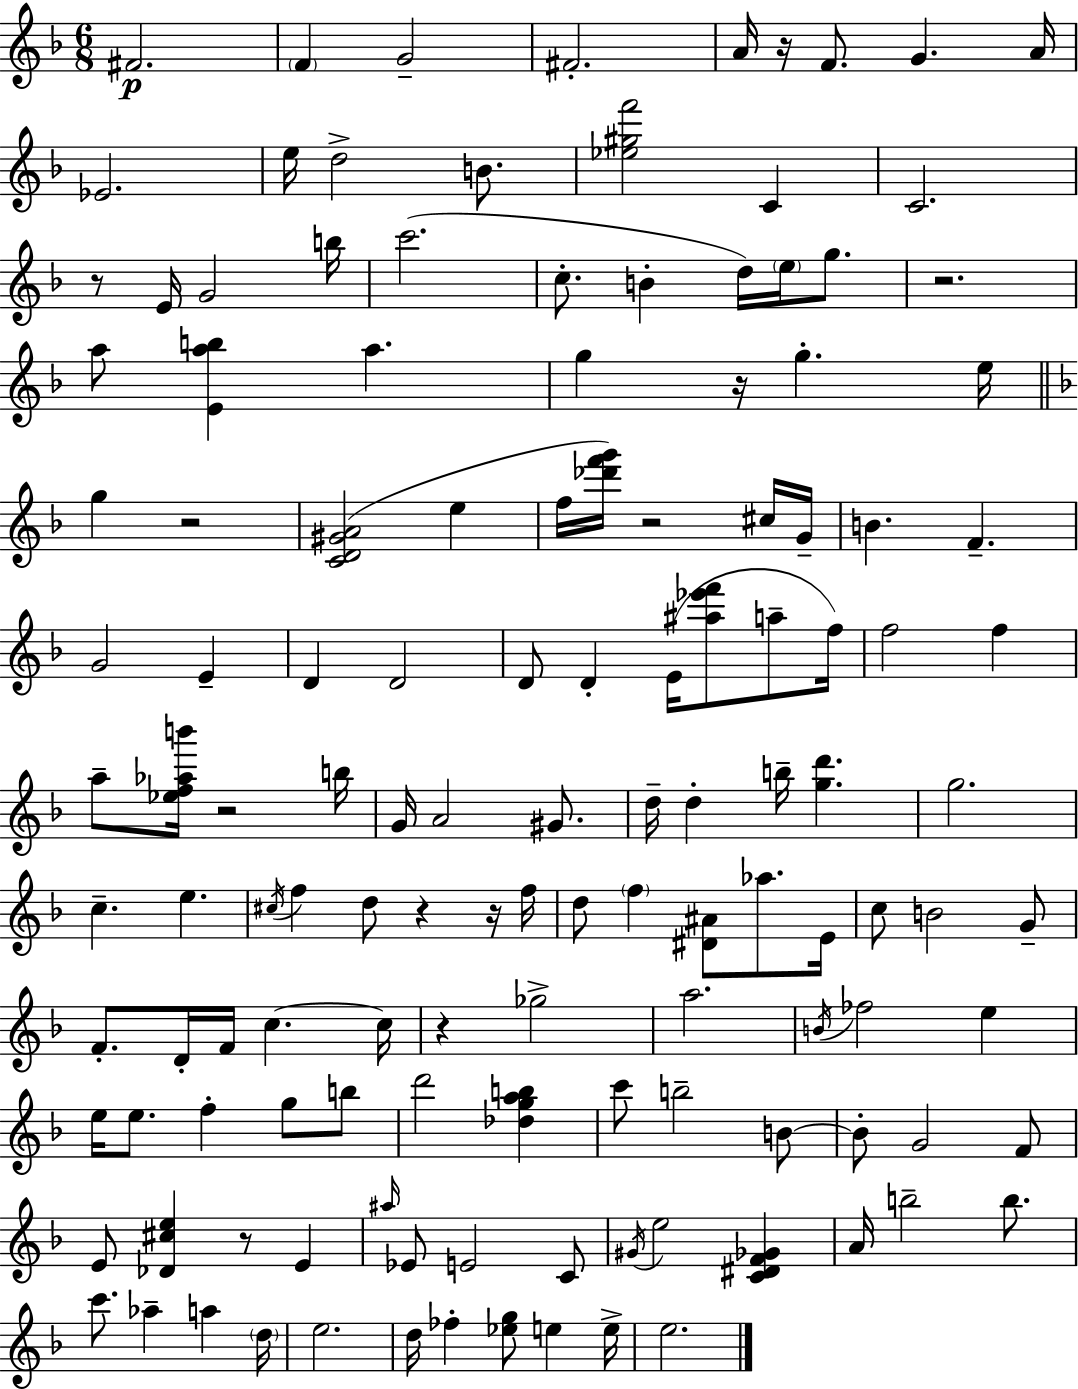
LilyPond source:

{
  \clef treble
  \numericTimeSignature
  \time 6/8
  \key d \minor
  fis'2.\p | \parenthesize f'4 g'2-- | fis'2.-. | a'16 r16 f'8. g'4. a'16 | \break ees'2. | e''16 d''2-> b'8. | <ees'' gis'' f'''>2 c'4 | c'2. | \break r8 e'16 g'2 b''16 | c'''2.( | c''8.-. b'4-. d''16) \parenthesize e''16 g''8. | r2. | \break a''8 <e' a'' b''>4 a''4. | g''4 r16 g''4.-. e''16 | \bar "||" \break \key f \major g''4 r2 | <c' d' gis' a'>2( e''4 | f''16 <des''' f''' g'''>16) r2 cis''16 g'16-- | b'4. f'4.-- | \break g'2 e'4-- | d'4 d'2 | d'8 d'4-. e'16( <ais'' ees''' f'''>8 a''8-- f''16) | f''2 f''4 | \break a''8-- <ees'' f'' aes'' b'''>16 r2 b''16 | g'16 a'2 gis'8. | d''16-- d''4-. b''16-- <g'' d'''>4. | g''2. | \break c''4.-- e''4. | \acciaccatura { cis''16 } f''4 d''8 r4 r16 f''16 | d''8 \parenthesize f''4 <dis' ais'>8 aes''8. e'16 | c''8 b'2 g'8-- | \break f'8.-. d'16-. f'16 c''4.~ c''16 | r4 ges''2-> | a''2. | \acciaccatura { b'16 } fes''2 e''4 | \break e''16 e''8. f''4-. g''8 b''8 | d'''2 <des'' g'' a'' b''>4 | c'''8 b''2-- b'8~ | b'8-. g'2 f'8 | \break e'8 <des' cis'' e''>4 r8 e'4 | \grace { ais''16 } ees'8 e'2 c'8 | \acciaccatura { gis'16 } e''2 <c' dis' f' ges'>4 | a'16 b''2-- b''8. | \break c'''8. aes''4-- a''4 \parenthesize d''16 | e''2. | d''16 fes''4-. <ees'' g''>8 e''4 e''16-> | e''2. | \break \bar "|."
}